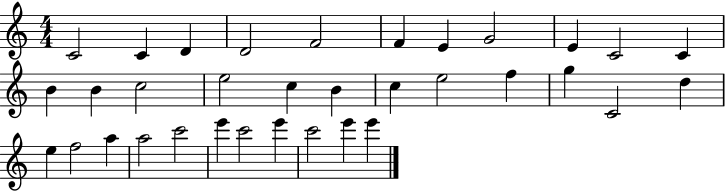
C4/h C4/q D4/q D4/h F4/h F4/q E4/q G4/h E4/q C4/h C4/q B4/q B4/q C5/h E5/h C5/q B4/q C5/q E5/h F5/q G5/q C4/h D5/q E5/q F5/h A5/q A5/h C6/h E6/q C6/h E6/q C6/h E6/q E6/q